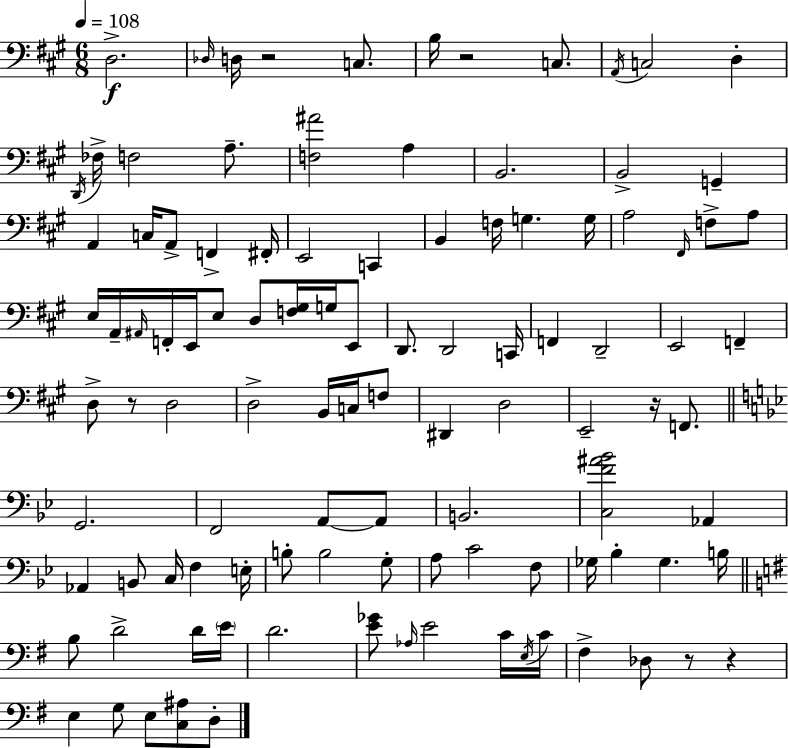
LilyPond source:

{
  \clef bass
  \numericTimeSignature
  \time 6/8
  \key a \major
  \tempo 4 = 108
  d2.->\f | \grace { des16 } d16 r2 c8. | b16 r2 c8. | \acciaccatura { a,16 } c2 d4-. | \break \acciaccatura { d,16 } fes16-> f2 a8.-- | <f ais'>2 a4 | b,2. | b,2-> g,4-- | \break a,4 c16 a,8-> f,4-> fis,16-. | e,2 c,4 | b,4 f16 g4. g16 | a2 \grace { fis,16 } f8-> a8 | \break e16 a,16-- \grace { ais,16 } f,16-. e,16 e8 d8 <f gis>16 g16 e,8 | d,8. d,2 c,16 | f,4 d,2-- | e,2 f,4-- | \break d8-> r8 d2 | d2-> b,16 c16 f8 | dis,4 d2 | e,2-- r16 f,8. | \break \bar "||" \break \key g \minor g,2. | f,2 a,8~ a,8 | b,2. | <c f' ais' bes'>2 aes,4 | \break aes,4 b,8 c16 f4 e16-. | b8-. b2 g8-. | a8 c'2 f8 | ges16 bes4-. ges4. b16 | \break \bar "||" \break \key e \minor b8 d'2-> d'16 \parenthesize e'16 | d'2. | <e' ges'>8 \grace { aes16 } e'2 c'16 \acciaccatura { e16 } c'16 | fis4-> des8 r8 r4 | \break e4 g8 e8 <c ais>8 d8-. | \bar "|."
}